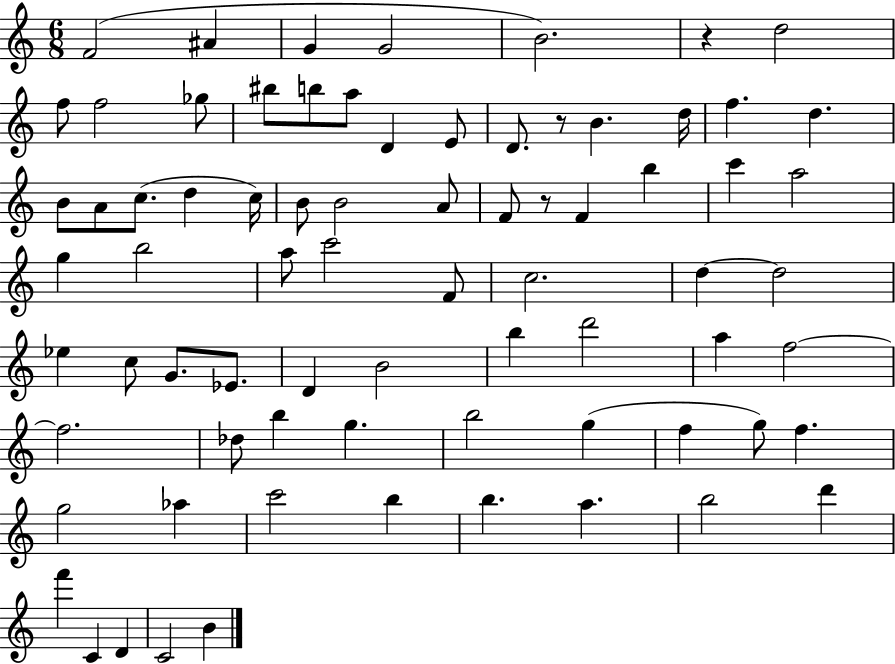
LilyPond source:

{
  \clef treble
  \numericTimeSignature
  \time 6/8
  \key c \major
  f'2( ais'4 | g'4 g'2 | b'2.) | r4 d''2 | \break f''8 f''2 ges''8 | bis''8 b''8 a''8 d'4 e'8 | d'8. r8 b'4. d''16 | f''4. d''4. | \break b'8 a'8 c''8.( d''4 c''16) | b'8 b'2 a'8 | f'8 r8 f'4 b''4 | c'''4 a''2 | \break g''4 b''2 | a''8 c'''2 f'8 | c''2. | d''4~ d''2 | \break ees''4 c''8 g'8. ees'8. | d'4 b'2 | b''4 d'''2 | a''4 f''2~ | \break f''2. | des''8 b''4 g''4. | b''2 g''4( | f''4 g''8) f''4. | \break g''2 aes''4 | c'''2 b''4 | b''4. a''4. | b''2 d'''4 | \break f'''4 c'4 d'4 | c'2 b'4 | \bar "|."
}